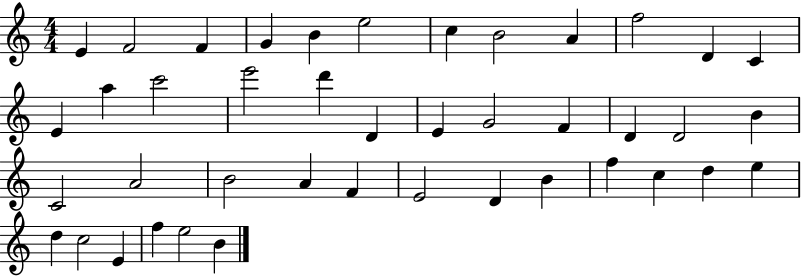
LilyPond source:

{
  \clef treble
  \numericTimeSignature
  \time 4/4
  \key c \major
  e'4 f'2 f'4 | g'4 b'4 e''2 | c''4 b'2 a'4 | f''2 d'4 c'4 | \break e'4 a''4 c'''2 | e'''2 d'''4 d'4 | e'4 g'2 f'4 | d'4 d'2 b'4 | \break c'2 a'2 | b'2 a'4 f'4 | e'2 d'4 b'4 | f''4 c''4 d''4 e''4 | \break d''4 c''2 e'4 | f''4 e''2 b'4 | \bar "|."
}